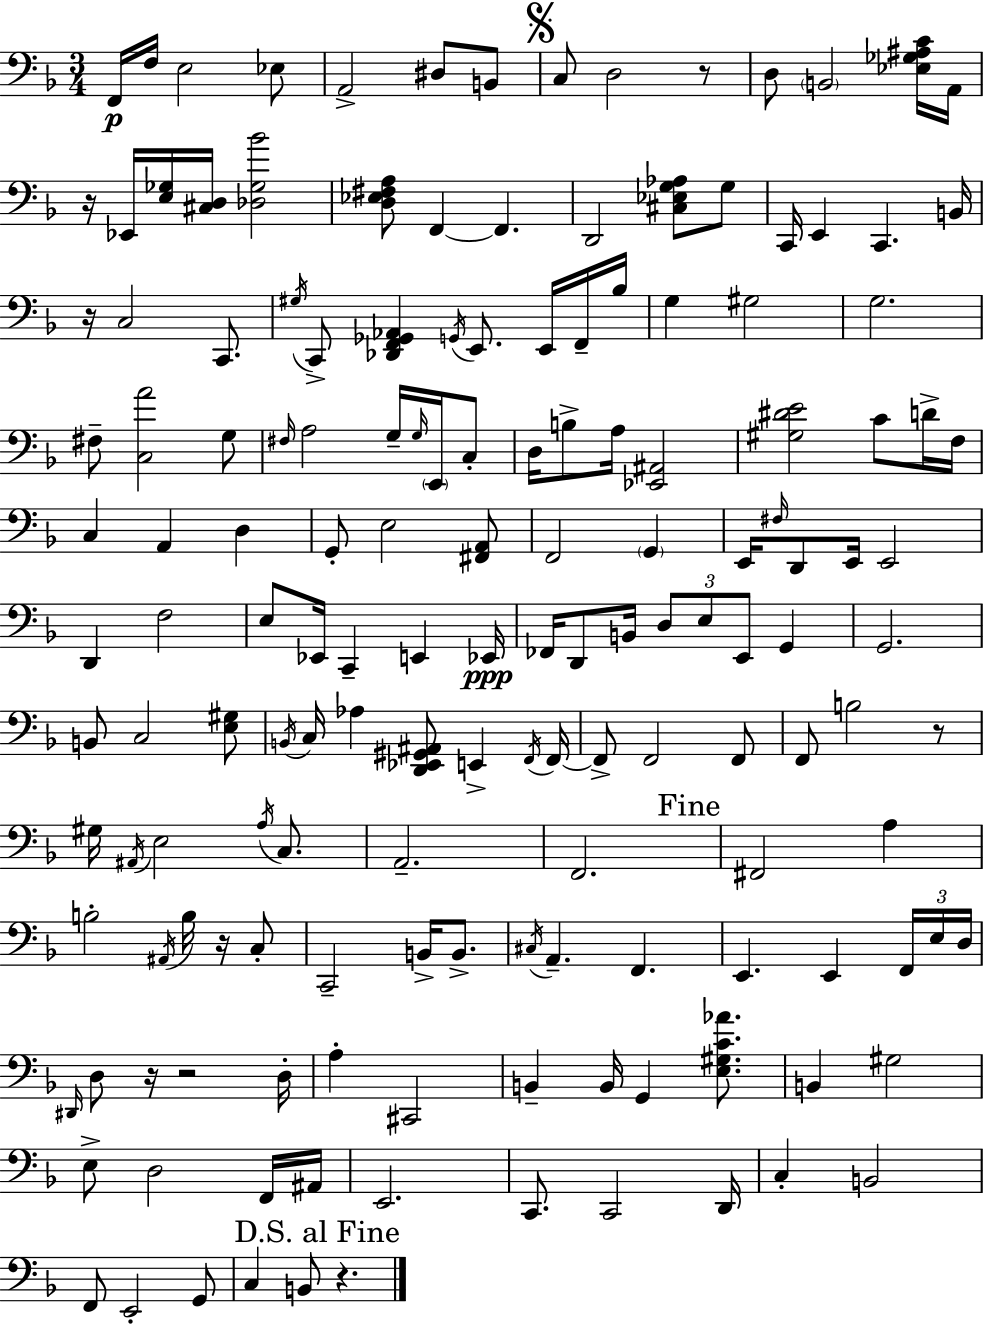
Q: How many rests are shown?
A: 8